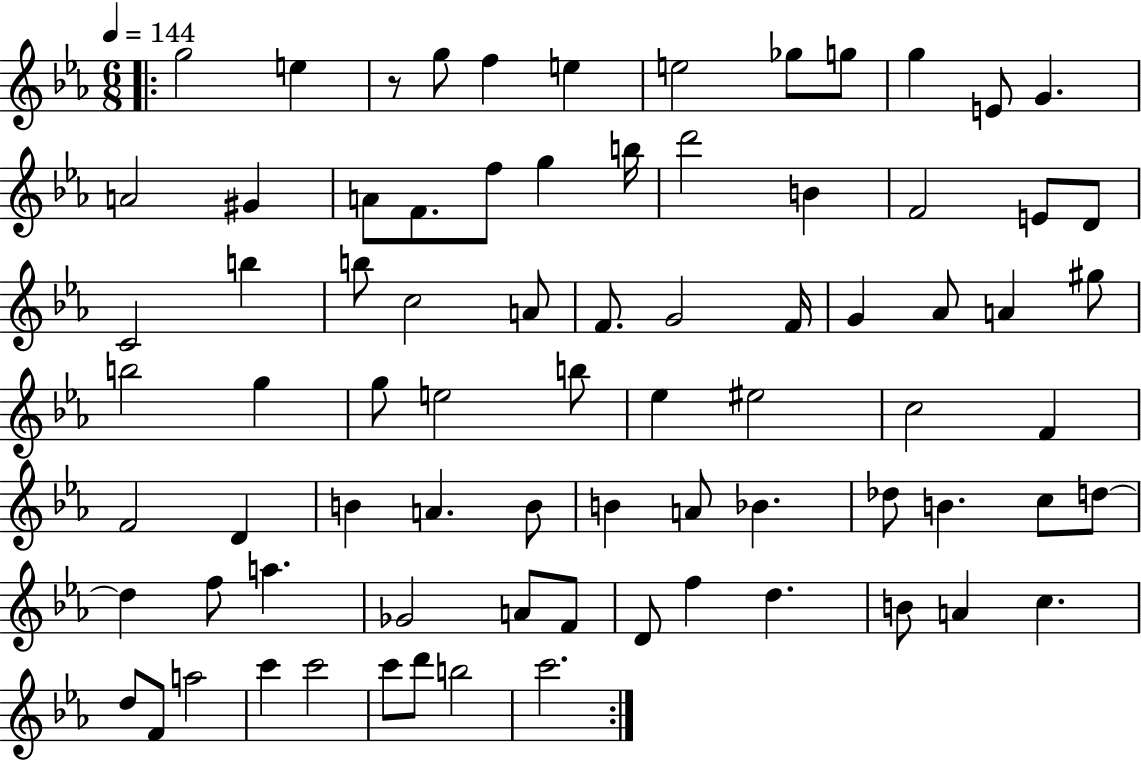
{
  \clef treble
  \numericTimeSignature
  \time 6/8
  \key ees \major
  \tempo 4 = 144
  \repeat volta 2 { \bar ".|:" g''2 e''4 | r8 g''8 f''4 e''4 | e''2 ges''8 g''8 | g''4 e'8 g'4. | \break a'2 gis'4 | a'8 f'8. f''8 g''4 b''16 | d'''2 b'4 | f'2 e'8 d'8 | \break c'2 b''4 | b''8 c''2 a'8 | f'8. g'2 f'16 | g'4 aes'8 a'4 gis''8 | \break b''2 g''4 | g''8 e''2 b''8 | ees''4 eis''2 | c''2 f'4 | \break f'2 d'4 | b'4 a'4. b'8 | b'4 a'8 bes'4. | des''8 b'4. c''8 d''8~ | \break d''4 f''8 a''4. | ges'2 a'8 f'8 | d'8 f''4 d''4. | b'8 a'4 c''4. | \break d''8 f'8 a''2 | c'''4 c'''2 | c'''8 d'''8 b''2 | c'''2. | \break }
}